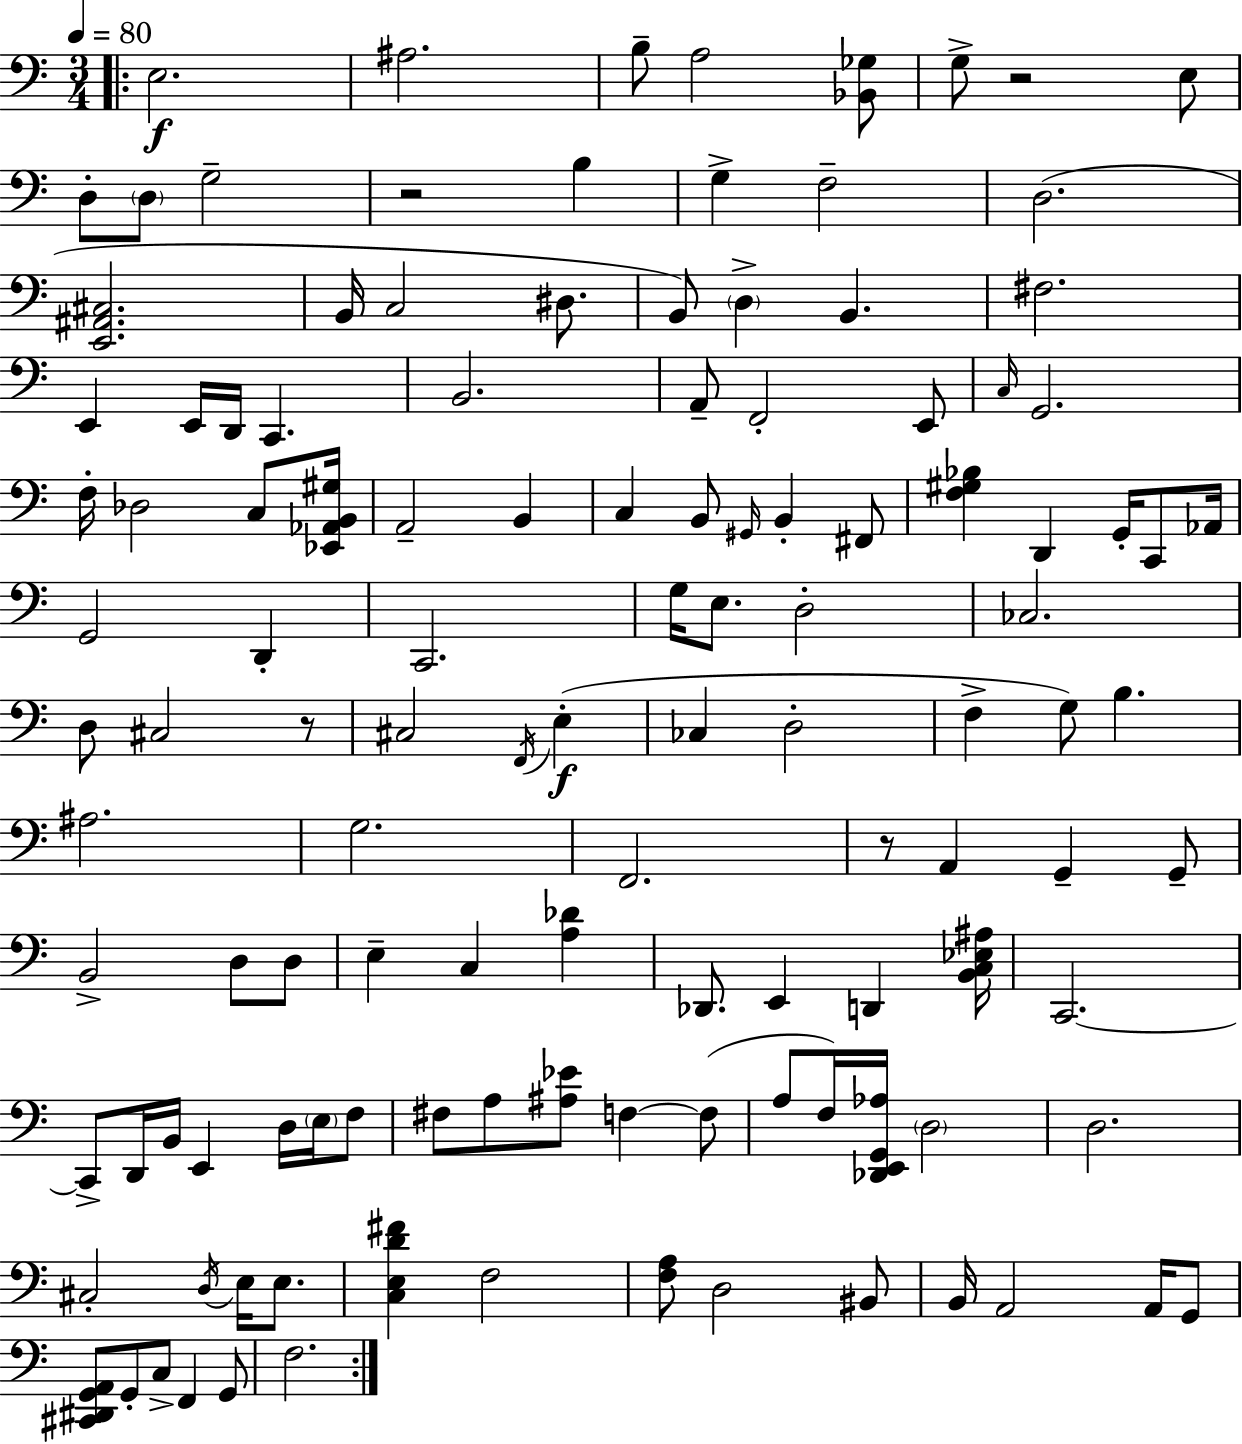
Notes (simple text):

E3/h. A#3/h. B3/e A3/h [Bb2,Gb3]/e G3/e R/h E3/e D3/e D3/e G3/h R/h B3/q G3/q F3/h D3/h. [E2,A#2,C#3]/h. B2/s C3/h D#3/e. B2/e D3/q B2/q. F#3/h. E2/q E2/s D2/s C2/q. B2/h. A2/e F2/h E2/e {C3/s} G2/h. F3/s Db3/h C3/e [Eb2,Ab2,B2,G#3]/s A2/h B2/q C3/q B2/e {G#2/s} B2/q F#2/e [F3,G#3,Bb3]/q D2/q G2/s C2/e Ab2/s G2/h D2/q C2/h. G3/s E3/e. D3/h Cb3/h. D3/e C#3/h R/e C#3/h {F2/s} E3/q Cb3/q D3/h F3/q G3/e B3/q. A#3/h. G3/h. F2/h. R/e A2/q G2/q G2/e B2/h D3/e D3/e E3/q C3/q [A3,Db4]/q Db2/e. E2/q D2/q [B2,C3,Eb3,A#3]/s C2/h. C2/e D2/s B2/s E2/q D3/s E3/s F3/e F#3/e A3/e [A#3,Eb4]/e F3/q F3/e A3/e F3/s [Db2,E2,G2,Ab3]/s D3/h D3/h. C#3/h {D3/s} E3/s E3/e. [C3,E3,D4,F#4]/q F3/h [F3,A3]/e D3/h B#2/e B2/s A2/h A2/s G2/e [C#2,D#2,G2,A2]/e G2/e C3/e F2/q G2/e F3/h.